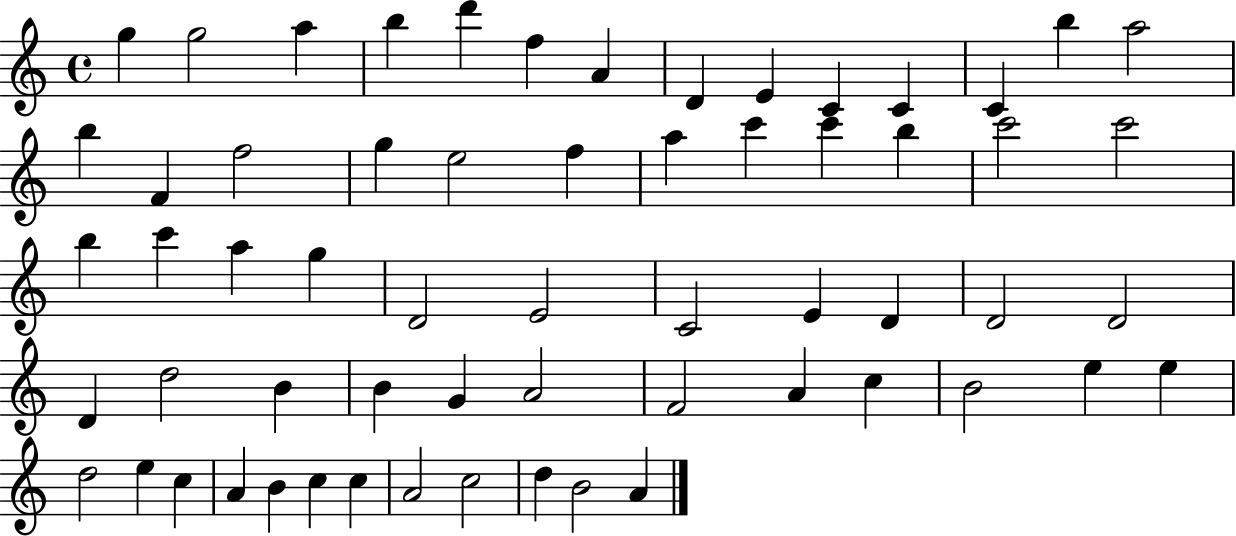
X:1
T:
M:C
L:1/8
K:C
g2 g4 a2 | b2 d'2 f2 A2 | D2 E2 C2 C2 | C2 b2 a4 |
b2 F2 f4 | g2 e4 f2 | a2 c'2 c'2 b2 | c'4 c'4 |
b2 c'2 a2 g2 | D4 E4 | C4 E2 D2 | D4 D4 |
D2 d4 B2 | B2 G2 A4 | F4 A2 c2 | B4 e2 e2 |
d4 e2 c2 | A2 B2 c2 c2 | A4 c4 | d2 B4 A2 |]